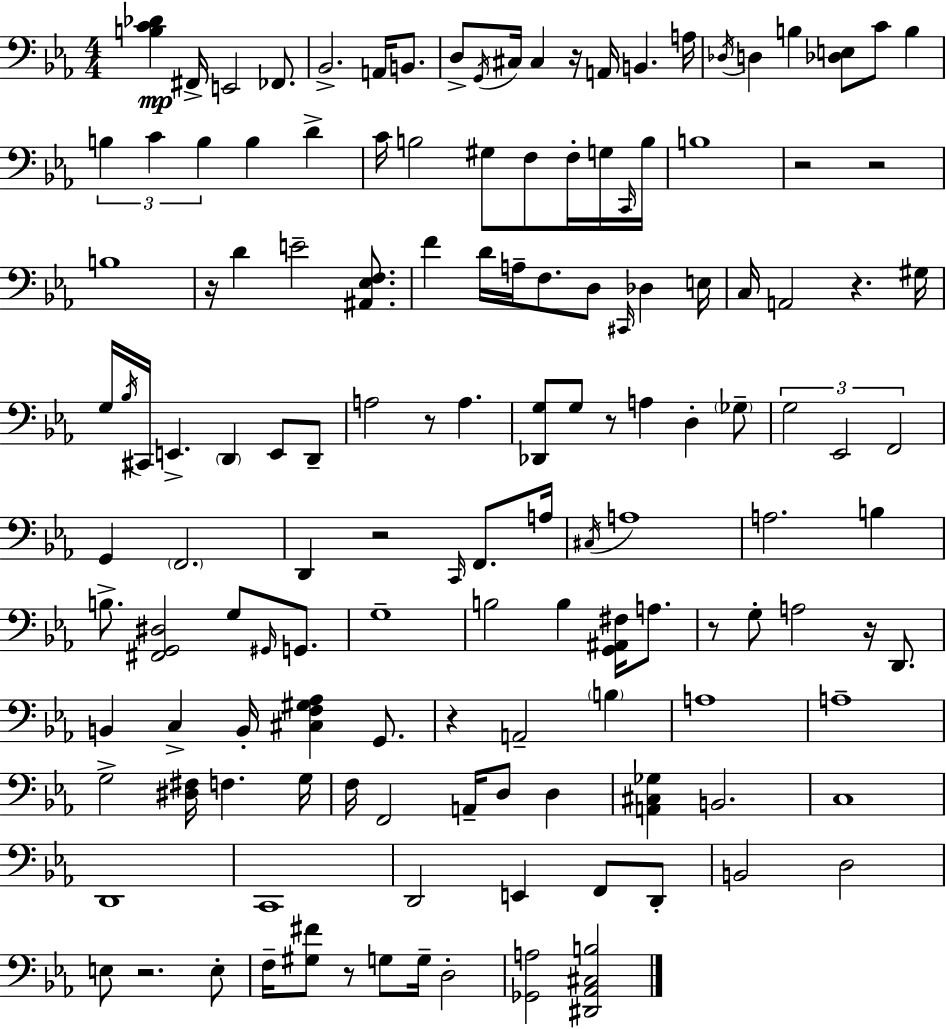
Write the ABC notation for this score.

X:1
T:
M:4/4
L:1/8
K:Cm clef=bass
!mp![=B,C_D]2 !accent!^F,,/2 =E,,4 _F,,3/2 | !accent!B,,6 =A,,/2 =B,,3/2 | !accent!D, {/G,,/2} ^C,/2 ^C,2 z/2 =A,,/2 =B,,3 =A,/2 | {/_D,/2} =D,2 =B,2 [_D,=E,] C =B,2 |
(3=B,2 C2 =B,2 =B,2 !accent!D2 | C/2 =B,4 ^G, F, .F,/2 =G,/2 {C,,/2} =B,/2 | =B,8 | z4 z4 |
=B,8 | z/2 D2 !tenuto!=E4 [^A,,_E,F,]3/2 | F2 D/2 !tenuto!=A,/2 F,3/2 D, {^C,,/2} _D,2 =E,/2 | C,/2 =A,,4 z3 ^G,/2 |
G,/2 {/B,/2} ^C,,/2 !accent!=E,,3 D,,2 =E,, !tenuto!D,, | =A,4 z =A,3 | [_D,,G,] G, z =A,2 .=D,2 !tenuto!_G, | (3G,4 E,,4 F,,4 |
G,,2 F,,6 | D,,2 z4 {C,,/2} F,,3/2 =A,/2 | {/^C,/2} =A,8 | =A,6 =B,2 |
!accent!=B,3/2 [^F,,G,,^D,]4 G, {^G,,/2} =G,,3/2 | !tenuto!G,8 | =B,4 =B,2 [G,,^A,,^F,]/2 =A,3/2 | z .G, =A,4 z/2 D,,3/2 |
=B,,2 !accent!C,2 .=B,,/2 [^C,F,^G,A,]2 =G,,3/2 | z2 !tenuto!=A,,4 =B,2 | =A,8 | !tenuto!=A,8 |
!accent!G,4 [^D,^F,]/2 =F,3 G,/2 | F,/2 F,,4 !tenuto!=A,,/2 D, D,2 | [=A,,^C,_G,]2 =B,,6 | C,8 |
D,,8 | C,,8 | D,,4 =E,,2 F,, .D,, | =B,,4 D,4 |
=E, z6 .=E, | !tenuto!F,/2 [^G,^F] z =G, !tenuto!=G,/2 .D,4 | [_G,,=A,]4 [^D,,_A,,^C,=B,]4 |]